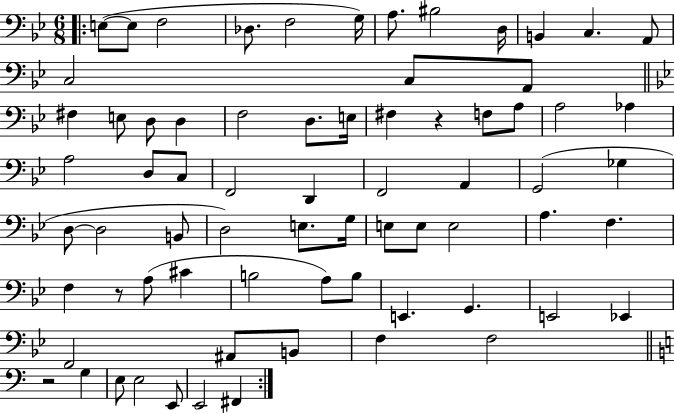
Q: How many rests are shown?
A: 3